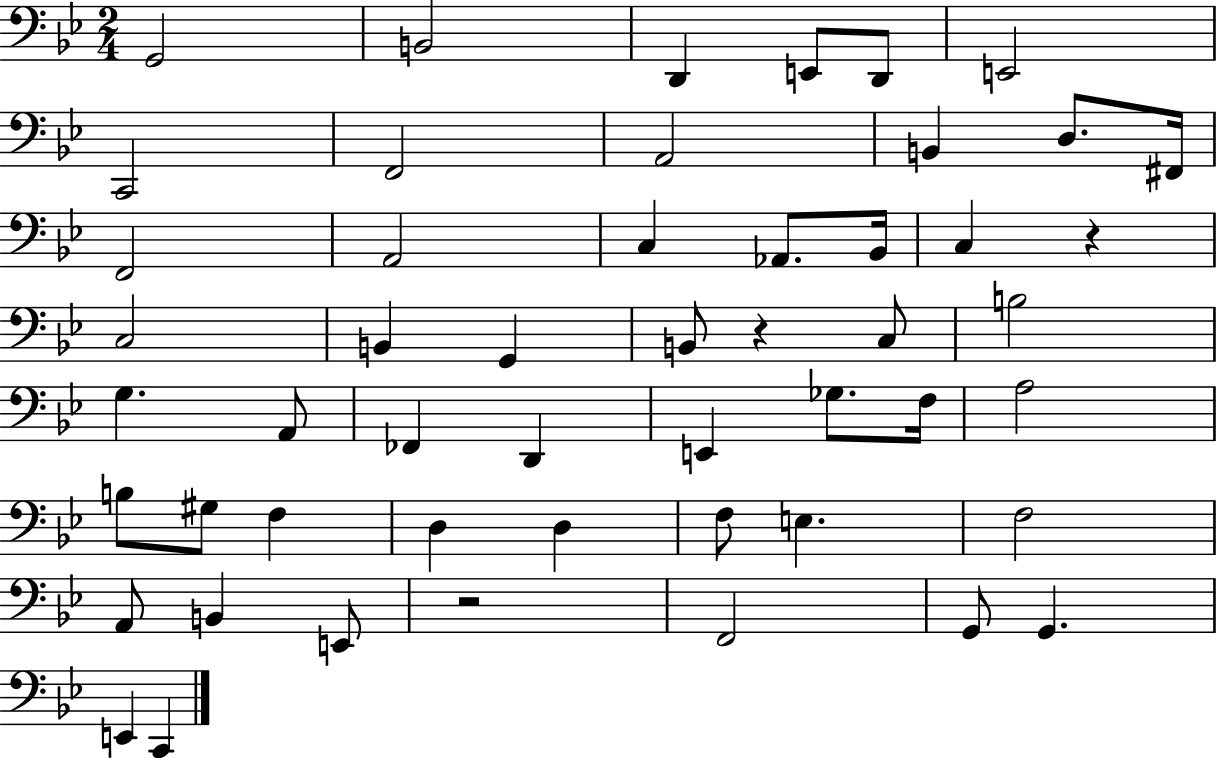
G2/h B2/h D2/q E2/e D2/e E2/h C2/h F2/h A2/h B2/q D3/e. F#2/s F2/h A2/h C3/q Ab2/e. Bb2/s C3/q R/q C3/h B2/q G2/q B2/e R/q C3/e B3/h G3/q. A2/e Fb2/q D2/q E2/q Gb3/e. F3/s A3/h B3/e G#3/e F3/q D3/q D3/q F3/e E3/q. F3/h A2/e B2/q E2/e R/h F2/h G2/e G2/q. E2/q C2/q